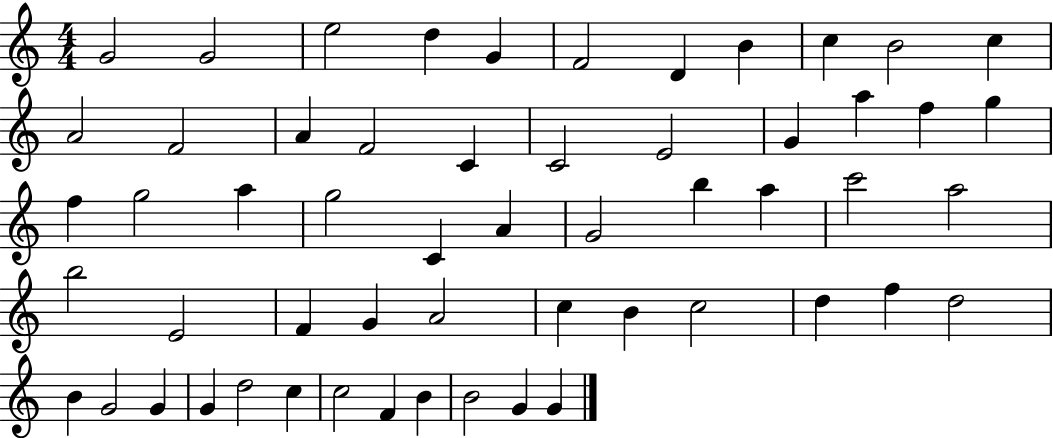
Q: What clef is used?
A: treble